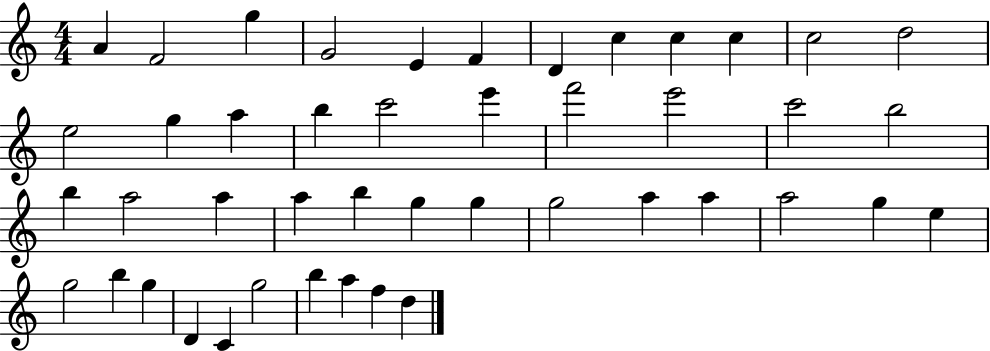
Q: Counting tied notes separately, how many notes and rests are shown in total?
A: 45